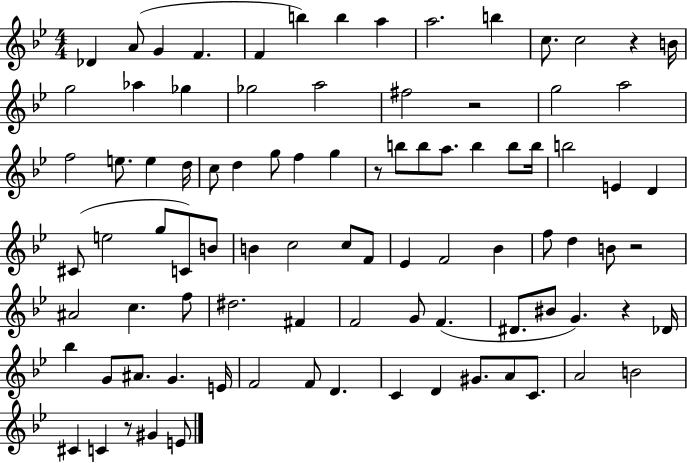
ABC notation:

X:1
T:
M:4/4
L:1/8
K:Bb
_D2 (A G2 F3 | F2 =b2) =b2 a2 | a6 =b2 | c3/2 c4 z2 =B/2 |
g4 _a2 _g2 | _g4 a4 | ^f4 z4 | g4 a4 |
f4 =e3/2 =e2 d/2 | c d2 g f2 g2 | z =b =b a3/2 =b2 =b =b/2 | =b4 =E2 D2 |
(^C =e4 g =C) =B | =B2 c4 c F | E2 F4 B2 | f d2 =B z4 |
^A4 c3 f | ^d6 ^F2 | F4 G (F3 | ^D3/2 ^B G3) z2 _D/2 |
b2 G ^A3/2 G3 =E/2 | F4 F D3 | C2 D2 ^G3/2 A C3/2 | A4 =B4 |
^C2 =C2 z ^G2 =E |]